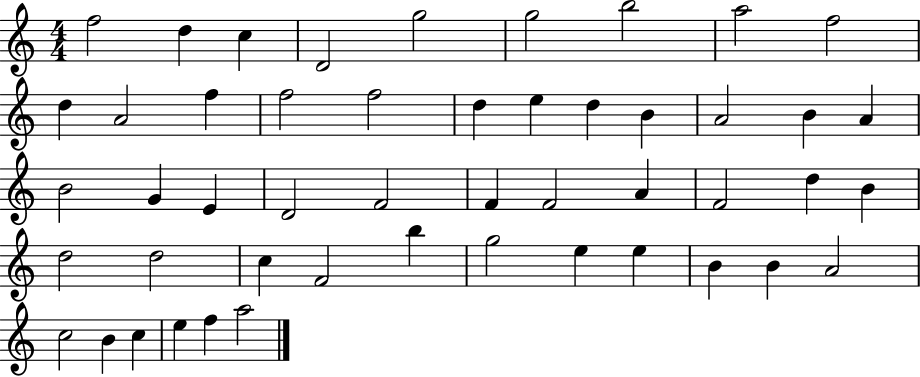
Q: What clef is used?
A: treble